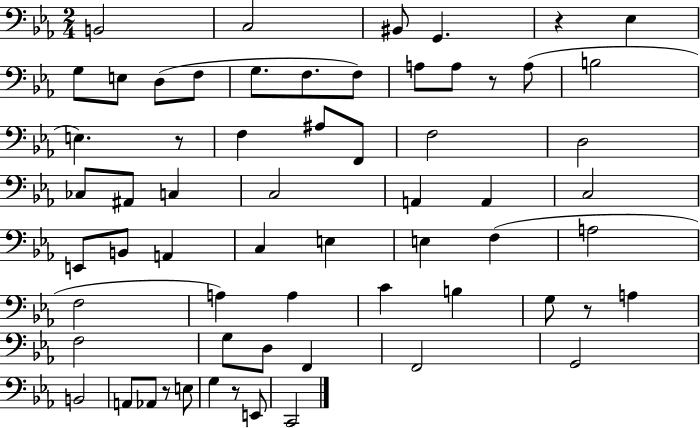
{
  \clef bass
  \numericTimeSignature
  \time 2/4
  \key ees \major
  b,2 | c2 | bis,8 g,4. | r4 ees4 | \break g8 e8 d8( f8 | g8. f8. f8) | a8 a8 r8 a8( | b2 | \break e4.) r8 | f4 ais8 f,8 | f2 | d2 | \break ces8 ais,8 c4 | c2 | a,4 a,4 | c2 | \break e,8 b,8 a,4 | c4 e4 | e4 f4( | a2 | \break f2 | a4) a4 | c'4 b4 | g8 r8 a4 | \break f2 | g8 d8 f,4 | f,2 | g,2 | \break b,2 | a,8 aes,8 r8 e8 | g4 r8 e,8 | c,2 | \break \bar "|."
}